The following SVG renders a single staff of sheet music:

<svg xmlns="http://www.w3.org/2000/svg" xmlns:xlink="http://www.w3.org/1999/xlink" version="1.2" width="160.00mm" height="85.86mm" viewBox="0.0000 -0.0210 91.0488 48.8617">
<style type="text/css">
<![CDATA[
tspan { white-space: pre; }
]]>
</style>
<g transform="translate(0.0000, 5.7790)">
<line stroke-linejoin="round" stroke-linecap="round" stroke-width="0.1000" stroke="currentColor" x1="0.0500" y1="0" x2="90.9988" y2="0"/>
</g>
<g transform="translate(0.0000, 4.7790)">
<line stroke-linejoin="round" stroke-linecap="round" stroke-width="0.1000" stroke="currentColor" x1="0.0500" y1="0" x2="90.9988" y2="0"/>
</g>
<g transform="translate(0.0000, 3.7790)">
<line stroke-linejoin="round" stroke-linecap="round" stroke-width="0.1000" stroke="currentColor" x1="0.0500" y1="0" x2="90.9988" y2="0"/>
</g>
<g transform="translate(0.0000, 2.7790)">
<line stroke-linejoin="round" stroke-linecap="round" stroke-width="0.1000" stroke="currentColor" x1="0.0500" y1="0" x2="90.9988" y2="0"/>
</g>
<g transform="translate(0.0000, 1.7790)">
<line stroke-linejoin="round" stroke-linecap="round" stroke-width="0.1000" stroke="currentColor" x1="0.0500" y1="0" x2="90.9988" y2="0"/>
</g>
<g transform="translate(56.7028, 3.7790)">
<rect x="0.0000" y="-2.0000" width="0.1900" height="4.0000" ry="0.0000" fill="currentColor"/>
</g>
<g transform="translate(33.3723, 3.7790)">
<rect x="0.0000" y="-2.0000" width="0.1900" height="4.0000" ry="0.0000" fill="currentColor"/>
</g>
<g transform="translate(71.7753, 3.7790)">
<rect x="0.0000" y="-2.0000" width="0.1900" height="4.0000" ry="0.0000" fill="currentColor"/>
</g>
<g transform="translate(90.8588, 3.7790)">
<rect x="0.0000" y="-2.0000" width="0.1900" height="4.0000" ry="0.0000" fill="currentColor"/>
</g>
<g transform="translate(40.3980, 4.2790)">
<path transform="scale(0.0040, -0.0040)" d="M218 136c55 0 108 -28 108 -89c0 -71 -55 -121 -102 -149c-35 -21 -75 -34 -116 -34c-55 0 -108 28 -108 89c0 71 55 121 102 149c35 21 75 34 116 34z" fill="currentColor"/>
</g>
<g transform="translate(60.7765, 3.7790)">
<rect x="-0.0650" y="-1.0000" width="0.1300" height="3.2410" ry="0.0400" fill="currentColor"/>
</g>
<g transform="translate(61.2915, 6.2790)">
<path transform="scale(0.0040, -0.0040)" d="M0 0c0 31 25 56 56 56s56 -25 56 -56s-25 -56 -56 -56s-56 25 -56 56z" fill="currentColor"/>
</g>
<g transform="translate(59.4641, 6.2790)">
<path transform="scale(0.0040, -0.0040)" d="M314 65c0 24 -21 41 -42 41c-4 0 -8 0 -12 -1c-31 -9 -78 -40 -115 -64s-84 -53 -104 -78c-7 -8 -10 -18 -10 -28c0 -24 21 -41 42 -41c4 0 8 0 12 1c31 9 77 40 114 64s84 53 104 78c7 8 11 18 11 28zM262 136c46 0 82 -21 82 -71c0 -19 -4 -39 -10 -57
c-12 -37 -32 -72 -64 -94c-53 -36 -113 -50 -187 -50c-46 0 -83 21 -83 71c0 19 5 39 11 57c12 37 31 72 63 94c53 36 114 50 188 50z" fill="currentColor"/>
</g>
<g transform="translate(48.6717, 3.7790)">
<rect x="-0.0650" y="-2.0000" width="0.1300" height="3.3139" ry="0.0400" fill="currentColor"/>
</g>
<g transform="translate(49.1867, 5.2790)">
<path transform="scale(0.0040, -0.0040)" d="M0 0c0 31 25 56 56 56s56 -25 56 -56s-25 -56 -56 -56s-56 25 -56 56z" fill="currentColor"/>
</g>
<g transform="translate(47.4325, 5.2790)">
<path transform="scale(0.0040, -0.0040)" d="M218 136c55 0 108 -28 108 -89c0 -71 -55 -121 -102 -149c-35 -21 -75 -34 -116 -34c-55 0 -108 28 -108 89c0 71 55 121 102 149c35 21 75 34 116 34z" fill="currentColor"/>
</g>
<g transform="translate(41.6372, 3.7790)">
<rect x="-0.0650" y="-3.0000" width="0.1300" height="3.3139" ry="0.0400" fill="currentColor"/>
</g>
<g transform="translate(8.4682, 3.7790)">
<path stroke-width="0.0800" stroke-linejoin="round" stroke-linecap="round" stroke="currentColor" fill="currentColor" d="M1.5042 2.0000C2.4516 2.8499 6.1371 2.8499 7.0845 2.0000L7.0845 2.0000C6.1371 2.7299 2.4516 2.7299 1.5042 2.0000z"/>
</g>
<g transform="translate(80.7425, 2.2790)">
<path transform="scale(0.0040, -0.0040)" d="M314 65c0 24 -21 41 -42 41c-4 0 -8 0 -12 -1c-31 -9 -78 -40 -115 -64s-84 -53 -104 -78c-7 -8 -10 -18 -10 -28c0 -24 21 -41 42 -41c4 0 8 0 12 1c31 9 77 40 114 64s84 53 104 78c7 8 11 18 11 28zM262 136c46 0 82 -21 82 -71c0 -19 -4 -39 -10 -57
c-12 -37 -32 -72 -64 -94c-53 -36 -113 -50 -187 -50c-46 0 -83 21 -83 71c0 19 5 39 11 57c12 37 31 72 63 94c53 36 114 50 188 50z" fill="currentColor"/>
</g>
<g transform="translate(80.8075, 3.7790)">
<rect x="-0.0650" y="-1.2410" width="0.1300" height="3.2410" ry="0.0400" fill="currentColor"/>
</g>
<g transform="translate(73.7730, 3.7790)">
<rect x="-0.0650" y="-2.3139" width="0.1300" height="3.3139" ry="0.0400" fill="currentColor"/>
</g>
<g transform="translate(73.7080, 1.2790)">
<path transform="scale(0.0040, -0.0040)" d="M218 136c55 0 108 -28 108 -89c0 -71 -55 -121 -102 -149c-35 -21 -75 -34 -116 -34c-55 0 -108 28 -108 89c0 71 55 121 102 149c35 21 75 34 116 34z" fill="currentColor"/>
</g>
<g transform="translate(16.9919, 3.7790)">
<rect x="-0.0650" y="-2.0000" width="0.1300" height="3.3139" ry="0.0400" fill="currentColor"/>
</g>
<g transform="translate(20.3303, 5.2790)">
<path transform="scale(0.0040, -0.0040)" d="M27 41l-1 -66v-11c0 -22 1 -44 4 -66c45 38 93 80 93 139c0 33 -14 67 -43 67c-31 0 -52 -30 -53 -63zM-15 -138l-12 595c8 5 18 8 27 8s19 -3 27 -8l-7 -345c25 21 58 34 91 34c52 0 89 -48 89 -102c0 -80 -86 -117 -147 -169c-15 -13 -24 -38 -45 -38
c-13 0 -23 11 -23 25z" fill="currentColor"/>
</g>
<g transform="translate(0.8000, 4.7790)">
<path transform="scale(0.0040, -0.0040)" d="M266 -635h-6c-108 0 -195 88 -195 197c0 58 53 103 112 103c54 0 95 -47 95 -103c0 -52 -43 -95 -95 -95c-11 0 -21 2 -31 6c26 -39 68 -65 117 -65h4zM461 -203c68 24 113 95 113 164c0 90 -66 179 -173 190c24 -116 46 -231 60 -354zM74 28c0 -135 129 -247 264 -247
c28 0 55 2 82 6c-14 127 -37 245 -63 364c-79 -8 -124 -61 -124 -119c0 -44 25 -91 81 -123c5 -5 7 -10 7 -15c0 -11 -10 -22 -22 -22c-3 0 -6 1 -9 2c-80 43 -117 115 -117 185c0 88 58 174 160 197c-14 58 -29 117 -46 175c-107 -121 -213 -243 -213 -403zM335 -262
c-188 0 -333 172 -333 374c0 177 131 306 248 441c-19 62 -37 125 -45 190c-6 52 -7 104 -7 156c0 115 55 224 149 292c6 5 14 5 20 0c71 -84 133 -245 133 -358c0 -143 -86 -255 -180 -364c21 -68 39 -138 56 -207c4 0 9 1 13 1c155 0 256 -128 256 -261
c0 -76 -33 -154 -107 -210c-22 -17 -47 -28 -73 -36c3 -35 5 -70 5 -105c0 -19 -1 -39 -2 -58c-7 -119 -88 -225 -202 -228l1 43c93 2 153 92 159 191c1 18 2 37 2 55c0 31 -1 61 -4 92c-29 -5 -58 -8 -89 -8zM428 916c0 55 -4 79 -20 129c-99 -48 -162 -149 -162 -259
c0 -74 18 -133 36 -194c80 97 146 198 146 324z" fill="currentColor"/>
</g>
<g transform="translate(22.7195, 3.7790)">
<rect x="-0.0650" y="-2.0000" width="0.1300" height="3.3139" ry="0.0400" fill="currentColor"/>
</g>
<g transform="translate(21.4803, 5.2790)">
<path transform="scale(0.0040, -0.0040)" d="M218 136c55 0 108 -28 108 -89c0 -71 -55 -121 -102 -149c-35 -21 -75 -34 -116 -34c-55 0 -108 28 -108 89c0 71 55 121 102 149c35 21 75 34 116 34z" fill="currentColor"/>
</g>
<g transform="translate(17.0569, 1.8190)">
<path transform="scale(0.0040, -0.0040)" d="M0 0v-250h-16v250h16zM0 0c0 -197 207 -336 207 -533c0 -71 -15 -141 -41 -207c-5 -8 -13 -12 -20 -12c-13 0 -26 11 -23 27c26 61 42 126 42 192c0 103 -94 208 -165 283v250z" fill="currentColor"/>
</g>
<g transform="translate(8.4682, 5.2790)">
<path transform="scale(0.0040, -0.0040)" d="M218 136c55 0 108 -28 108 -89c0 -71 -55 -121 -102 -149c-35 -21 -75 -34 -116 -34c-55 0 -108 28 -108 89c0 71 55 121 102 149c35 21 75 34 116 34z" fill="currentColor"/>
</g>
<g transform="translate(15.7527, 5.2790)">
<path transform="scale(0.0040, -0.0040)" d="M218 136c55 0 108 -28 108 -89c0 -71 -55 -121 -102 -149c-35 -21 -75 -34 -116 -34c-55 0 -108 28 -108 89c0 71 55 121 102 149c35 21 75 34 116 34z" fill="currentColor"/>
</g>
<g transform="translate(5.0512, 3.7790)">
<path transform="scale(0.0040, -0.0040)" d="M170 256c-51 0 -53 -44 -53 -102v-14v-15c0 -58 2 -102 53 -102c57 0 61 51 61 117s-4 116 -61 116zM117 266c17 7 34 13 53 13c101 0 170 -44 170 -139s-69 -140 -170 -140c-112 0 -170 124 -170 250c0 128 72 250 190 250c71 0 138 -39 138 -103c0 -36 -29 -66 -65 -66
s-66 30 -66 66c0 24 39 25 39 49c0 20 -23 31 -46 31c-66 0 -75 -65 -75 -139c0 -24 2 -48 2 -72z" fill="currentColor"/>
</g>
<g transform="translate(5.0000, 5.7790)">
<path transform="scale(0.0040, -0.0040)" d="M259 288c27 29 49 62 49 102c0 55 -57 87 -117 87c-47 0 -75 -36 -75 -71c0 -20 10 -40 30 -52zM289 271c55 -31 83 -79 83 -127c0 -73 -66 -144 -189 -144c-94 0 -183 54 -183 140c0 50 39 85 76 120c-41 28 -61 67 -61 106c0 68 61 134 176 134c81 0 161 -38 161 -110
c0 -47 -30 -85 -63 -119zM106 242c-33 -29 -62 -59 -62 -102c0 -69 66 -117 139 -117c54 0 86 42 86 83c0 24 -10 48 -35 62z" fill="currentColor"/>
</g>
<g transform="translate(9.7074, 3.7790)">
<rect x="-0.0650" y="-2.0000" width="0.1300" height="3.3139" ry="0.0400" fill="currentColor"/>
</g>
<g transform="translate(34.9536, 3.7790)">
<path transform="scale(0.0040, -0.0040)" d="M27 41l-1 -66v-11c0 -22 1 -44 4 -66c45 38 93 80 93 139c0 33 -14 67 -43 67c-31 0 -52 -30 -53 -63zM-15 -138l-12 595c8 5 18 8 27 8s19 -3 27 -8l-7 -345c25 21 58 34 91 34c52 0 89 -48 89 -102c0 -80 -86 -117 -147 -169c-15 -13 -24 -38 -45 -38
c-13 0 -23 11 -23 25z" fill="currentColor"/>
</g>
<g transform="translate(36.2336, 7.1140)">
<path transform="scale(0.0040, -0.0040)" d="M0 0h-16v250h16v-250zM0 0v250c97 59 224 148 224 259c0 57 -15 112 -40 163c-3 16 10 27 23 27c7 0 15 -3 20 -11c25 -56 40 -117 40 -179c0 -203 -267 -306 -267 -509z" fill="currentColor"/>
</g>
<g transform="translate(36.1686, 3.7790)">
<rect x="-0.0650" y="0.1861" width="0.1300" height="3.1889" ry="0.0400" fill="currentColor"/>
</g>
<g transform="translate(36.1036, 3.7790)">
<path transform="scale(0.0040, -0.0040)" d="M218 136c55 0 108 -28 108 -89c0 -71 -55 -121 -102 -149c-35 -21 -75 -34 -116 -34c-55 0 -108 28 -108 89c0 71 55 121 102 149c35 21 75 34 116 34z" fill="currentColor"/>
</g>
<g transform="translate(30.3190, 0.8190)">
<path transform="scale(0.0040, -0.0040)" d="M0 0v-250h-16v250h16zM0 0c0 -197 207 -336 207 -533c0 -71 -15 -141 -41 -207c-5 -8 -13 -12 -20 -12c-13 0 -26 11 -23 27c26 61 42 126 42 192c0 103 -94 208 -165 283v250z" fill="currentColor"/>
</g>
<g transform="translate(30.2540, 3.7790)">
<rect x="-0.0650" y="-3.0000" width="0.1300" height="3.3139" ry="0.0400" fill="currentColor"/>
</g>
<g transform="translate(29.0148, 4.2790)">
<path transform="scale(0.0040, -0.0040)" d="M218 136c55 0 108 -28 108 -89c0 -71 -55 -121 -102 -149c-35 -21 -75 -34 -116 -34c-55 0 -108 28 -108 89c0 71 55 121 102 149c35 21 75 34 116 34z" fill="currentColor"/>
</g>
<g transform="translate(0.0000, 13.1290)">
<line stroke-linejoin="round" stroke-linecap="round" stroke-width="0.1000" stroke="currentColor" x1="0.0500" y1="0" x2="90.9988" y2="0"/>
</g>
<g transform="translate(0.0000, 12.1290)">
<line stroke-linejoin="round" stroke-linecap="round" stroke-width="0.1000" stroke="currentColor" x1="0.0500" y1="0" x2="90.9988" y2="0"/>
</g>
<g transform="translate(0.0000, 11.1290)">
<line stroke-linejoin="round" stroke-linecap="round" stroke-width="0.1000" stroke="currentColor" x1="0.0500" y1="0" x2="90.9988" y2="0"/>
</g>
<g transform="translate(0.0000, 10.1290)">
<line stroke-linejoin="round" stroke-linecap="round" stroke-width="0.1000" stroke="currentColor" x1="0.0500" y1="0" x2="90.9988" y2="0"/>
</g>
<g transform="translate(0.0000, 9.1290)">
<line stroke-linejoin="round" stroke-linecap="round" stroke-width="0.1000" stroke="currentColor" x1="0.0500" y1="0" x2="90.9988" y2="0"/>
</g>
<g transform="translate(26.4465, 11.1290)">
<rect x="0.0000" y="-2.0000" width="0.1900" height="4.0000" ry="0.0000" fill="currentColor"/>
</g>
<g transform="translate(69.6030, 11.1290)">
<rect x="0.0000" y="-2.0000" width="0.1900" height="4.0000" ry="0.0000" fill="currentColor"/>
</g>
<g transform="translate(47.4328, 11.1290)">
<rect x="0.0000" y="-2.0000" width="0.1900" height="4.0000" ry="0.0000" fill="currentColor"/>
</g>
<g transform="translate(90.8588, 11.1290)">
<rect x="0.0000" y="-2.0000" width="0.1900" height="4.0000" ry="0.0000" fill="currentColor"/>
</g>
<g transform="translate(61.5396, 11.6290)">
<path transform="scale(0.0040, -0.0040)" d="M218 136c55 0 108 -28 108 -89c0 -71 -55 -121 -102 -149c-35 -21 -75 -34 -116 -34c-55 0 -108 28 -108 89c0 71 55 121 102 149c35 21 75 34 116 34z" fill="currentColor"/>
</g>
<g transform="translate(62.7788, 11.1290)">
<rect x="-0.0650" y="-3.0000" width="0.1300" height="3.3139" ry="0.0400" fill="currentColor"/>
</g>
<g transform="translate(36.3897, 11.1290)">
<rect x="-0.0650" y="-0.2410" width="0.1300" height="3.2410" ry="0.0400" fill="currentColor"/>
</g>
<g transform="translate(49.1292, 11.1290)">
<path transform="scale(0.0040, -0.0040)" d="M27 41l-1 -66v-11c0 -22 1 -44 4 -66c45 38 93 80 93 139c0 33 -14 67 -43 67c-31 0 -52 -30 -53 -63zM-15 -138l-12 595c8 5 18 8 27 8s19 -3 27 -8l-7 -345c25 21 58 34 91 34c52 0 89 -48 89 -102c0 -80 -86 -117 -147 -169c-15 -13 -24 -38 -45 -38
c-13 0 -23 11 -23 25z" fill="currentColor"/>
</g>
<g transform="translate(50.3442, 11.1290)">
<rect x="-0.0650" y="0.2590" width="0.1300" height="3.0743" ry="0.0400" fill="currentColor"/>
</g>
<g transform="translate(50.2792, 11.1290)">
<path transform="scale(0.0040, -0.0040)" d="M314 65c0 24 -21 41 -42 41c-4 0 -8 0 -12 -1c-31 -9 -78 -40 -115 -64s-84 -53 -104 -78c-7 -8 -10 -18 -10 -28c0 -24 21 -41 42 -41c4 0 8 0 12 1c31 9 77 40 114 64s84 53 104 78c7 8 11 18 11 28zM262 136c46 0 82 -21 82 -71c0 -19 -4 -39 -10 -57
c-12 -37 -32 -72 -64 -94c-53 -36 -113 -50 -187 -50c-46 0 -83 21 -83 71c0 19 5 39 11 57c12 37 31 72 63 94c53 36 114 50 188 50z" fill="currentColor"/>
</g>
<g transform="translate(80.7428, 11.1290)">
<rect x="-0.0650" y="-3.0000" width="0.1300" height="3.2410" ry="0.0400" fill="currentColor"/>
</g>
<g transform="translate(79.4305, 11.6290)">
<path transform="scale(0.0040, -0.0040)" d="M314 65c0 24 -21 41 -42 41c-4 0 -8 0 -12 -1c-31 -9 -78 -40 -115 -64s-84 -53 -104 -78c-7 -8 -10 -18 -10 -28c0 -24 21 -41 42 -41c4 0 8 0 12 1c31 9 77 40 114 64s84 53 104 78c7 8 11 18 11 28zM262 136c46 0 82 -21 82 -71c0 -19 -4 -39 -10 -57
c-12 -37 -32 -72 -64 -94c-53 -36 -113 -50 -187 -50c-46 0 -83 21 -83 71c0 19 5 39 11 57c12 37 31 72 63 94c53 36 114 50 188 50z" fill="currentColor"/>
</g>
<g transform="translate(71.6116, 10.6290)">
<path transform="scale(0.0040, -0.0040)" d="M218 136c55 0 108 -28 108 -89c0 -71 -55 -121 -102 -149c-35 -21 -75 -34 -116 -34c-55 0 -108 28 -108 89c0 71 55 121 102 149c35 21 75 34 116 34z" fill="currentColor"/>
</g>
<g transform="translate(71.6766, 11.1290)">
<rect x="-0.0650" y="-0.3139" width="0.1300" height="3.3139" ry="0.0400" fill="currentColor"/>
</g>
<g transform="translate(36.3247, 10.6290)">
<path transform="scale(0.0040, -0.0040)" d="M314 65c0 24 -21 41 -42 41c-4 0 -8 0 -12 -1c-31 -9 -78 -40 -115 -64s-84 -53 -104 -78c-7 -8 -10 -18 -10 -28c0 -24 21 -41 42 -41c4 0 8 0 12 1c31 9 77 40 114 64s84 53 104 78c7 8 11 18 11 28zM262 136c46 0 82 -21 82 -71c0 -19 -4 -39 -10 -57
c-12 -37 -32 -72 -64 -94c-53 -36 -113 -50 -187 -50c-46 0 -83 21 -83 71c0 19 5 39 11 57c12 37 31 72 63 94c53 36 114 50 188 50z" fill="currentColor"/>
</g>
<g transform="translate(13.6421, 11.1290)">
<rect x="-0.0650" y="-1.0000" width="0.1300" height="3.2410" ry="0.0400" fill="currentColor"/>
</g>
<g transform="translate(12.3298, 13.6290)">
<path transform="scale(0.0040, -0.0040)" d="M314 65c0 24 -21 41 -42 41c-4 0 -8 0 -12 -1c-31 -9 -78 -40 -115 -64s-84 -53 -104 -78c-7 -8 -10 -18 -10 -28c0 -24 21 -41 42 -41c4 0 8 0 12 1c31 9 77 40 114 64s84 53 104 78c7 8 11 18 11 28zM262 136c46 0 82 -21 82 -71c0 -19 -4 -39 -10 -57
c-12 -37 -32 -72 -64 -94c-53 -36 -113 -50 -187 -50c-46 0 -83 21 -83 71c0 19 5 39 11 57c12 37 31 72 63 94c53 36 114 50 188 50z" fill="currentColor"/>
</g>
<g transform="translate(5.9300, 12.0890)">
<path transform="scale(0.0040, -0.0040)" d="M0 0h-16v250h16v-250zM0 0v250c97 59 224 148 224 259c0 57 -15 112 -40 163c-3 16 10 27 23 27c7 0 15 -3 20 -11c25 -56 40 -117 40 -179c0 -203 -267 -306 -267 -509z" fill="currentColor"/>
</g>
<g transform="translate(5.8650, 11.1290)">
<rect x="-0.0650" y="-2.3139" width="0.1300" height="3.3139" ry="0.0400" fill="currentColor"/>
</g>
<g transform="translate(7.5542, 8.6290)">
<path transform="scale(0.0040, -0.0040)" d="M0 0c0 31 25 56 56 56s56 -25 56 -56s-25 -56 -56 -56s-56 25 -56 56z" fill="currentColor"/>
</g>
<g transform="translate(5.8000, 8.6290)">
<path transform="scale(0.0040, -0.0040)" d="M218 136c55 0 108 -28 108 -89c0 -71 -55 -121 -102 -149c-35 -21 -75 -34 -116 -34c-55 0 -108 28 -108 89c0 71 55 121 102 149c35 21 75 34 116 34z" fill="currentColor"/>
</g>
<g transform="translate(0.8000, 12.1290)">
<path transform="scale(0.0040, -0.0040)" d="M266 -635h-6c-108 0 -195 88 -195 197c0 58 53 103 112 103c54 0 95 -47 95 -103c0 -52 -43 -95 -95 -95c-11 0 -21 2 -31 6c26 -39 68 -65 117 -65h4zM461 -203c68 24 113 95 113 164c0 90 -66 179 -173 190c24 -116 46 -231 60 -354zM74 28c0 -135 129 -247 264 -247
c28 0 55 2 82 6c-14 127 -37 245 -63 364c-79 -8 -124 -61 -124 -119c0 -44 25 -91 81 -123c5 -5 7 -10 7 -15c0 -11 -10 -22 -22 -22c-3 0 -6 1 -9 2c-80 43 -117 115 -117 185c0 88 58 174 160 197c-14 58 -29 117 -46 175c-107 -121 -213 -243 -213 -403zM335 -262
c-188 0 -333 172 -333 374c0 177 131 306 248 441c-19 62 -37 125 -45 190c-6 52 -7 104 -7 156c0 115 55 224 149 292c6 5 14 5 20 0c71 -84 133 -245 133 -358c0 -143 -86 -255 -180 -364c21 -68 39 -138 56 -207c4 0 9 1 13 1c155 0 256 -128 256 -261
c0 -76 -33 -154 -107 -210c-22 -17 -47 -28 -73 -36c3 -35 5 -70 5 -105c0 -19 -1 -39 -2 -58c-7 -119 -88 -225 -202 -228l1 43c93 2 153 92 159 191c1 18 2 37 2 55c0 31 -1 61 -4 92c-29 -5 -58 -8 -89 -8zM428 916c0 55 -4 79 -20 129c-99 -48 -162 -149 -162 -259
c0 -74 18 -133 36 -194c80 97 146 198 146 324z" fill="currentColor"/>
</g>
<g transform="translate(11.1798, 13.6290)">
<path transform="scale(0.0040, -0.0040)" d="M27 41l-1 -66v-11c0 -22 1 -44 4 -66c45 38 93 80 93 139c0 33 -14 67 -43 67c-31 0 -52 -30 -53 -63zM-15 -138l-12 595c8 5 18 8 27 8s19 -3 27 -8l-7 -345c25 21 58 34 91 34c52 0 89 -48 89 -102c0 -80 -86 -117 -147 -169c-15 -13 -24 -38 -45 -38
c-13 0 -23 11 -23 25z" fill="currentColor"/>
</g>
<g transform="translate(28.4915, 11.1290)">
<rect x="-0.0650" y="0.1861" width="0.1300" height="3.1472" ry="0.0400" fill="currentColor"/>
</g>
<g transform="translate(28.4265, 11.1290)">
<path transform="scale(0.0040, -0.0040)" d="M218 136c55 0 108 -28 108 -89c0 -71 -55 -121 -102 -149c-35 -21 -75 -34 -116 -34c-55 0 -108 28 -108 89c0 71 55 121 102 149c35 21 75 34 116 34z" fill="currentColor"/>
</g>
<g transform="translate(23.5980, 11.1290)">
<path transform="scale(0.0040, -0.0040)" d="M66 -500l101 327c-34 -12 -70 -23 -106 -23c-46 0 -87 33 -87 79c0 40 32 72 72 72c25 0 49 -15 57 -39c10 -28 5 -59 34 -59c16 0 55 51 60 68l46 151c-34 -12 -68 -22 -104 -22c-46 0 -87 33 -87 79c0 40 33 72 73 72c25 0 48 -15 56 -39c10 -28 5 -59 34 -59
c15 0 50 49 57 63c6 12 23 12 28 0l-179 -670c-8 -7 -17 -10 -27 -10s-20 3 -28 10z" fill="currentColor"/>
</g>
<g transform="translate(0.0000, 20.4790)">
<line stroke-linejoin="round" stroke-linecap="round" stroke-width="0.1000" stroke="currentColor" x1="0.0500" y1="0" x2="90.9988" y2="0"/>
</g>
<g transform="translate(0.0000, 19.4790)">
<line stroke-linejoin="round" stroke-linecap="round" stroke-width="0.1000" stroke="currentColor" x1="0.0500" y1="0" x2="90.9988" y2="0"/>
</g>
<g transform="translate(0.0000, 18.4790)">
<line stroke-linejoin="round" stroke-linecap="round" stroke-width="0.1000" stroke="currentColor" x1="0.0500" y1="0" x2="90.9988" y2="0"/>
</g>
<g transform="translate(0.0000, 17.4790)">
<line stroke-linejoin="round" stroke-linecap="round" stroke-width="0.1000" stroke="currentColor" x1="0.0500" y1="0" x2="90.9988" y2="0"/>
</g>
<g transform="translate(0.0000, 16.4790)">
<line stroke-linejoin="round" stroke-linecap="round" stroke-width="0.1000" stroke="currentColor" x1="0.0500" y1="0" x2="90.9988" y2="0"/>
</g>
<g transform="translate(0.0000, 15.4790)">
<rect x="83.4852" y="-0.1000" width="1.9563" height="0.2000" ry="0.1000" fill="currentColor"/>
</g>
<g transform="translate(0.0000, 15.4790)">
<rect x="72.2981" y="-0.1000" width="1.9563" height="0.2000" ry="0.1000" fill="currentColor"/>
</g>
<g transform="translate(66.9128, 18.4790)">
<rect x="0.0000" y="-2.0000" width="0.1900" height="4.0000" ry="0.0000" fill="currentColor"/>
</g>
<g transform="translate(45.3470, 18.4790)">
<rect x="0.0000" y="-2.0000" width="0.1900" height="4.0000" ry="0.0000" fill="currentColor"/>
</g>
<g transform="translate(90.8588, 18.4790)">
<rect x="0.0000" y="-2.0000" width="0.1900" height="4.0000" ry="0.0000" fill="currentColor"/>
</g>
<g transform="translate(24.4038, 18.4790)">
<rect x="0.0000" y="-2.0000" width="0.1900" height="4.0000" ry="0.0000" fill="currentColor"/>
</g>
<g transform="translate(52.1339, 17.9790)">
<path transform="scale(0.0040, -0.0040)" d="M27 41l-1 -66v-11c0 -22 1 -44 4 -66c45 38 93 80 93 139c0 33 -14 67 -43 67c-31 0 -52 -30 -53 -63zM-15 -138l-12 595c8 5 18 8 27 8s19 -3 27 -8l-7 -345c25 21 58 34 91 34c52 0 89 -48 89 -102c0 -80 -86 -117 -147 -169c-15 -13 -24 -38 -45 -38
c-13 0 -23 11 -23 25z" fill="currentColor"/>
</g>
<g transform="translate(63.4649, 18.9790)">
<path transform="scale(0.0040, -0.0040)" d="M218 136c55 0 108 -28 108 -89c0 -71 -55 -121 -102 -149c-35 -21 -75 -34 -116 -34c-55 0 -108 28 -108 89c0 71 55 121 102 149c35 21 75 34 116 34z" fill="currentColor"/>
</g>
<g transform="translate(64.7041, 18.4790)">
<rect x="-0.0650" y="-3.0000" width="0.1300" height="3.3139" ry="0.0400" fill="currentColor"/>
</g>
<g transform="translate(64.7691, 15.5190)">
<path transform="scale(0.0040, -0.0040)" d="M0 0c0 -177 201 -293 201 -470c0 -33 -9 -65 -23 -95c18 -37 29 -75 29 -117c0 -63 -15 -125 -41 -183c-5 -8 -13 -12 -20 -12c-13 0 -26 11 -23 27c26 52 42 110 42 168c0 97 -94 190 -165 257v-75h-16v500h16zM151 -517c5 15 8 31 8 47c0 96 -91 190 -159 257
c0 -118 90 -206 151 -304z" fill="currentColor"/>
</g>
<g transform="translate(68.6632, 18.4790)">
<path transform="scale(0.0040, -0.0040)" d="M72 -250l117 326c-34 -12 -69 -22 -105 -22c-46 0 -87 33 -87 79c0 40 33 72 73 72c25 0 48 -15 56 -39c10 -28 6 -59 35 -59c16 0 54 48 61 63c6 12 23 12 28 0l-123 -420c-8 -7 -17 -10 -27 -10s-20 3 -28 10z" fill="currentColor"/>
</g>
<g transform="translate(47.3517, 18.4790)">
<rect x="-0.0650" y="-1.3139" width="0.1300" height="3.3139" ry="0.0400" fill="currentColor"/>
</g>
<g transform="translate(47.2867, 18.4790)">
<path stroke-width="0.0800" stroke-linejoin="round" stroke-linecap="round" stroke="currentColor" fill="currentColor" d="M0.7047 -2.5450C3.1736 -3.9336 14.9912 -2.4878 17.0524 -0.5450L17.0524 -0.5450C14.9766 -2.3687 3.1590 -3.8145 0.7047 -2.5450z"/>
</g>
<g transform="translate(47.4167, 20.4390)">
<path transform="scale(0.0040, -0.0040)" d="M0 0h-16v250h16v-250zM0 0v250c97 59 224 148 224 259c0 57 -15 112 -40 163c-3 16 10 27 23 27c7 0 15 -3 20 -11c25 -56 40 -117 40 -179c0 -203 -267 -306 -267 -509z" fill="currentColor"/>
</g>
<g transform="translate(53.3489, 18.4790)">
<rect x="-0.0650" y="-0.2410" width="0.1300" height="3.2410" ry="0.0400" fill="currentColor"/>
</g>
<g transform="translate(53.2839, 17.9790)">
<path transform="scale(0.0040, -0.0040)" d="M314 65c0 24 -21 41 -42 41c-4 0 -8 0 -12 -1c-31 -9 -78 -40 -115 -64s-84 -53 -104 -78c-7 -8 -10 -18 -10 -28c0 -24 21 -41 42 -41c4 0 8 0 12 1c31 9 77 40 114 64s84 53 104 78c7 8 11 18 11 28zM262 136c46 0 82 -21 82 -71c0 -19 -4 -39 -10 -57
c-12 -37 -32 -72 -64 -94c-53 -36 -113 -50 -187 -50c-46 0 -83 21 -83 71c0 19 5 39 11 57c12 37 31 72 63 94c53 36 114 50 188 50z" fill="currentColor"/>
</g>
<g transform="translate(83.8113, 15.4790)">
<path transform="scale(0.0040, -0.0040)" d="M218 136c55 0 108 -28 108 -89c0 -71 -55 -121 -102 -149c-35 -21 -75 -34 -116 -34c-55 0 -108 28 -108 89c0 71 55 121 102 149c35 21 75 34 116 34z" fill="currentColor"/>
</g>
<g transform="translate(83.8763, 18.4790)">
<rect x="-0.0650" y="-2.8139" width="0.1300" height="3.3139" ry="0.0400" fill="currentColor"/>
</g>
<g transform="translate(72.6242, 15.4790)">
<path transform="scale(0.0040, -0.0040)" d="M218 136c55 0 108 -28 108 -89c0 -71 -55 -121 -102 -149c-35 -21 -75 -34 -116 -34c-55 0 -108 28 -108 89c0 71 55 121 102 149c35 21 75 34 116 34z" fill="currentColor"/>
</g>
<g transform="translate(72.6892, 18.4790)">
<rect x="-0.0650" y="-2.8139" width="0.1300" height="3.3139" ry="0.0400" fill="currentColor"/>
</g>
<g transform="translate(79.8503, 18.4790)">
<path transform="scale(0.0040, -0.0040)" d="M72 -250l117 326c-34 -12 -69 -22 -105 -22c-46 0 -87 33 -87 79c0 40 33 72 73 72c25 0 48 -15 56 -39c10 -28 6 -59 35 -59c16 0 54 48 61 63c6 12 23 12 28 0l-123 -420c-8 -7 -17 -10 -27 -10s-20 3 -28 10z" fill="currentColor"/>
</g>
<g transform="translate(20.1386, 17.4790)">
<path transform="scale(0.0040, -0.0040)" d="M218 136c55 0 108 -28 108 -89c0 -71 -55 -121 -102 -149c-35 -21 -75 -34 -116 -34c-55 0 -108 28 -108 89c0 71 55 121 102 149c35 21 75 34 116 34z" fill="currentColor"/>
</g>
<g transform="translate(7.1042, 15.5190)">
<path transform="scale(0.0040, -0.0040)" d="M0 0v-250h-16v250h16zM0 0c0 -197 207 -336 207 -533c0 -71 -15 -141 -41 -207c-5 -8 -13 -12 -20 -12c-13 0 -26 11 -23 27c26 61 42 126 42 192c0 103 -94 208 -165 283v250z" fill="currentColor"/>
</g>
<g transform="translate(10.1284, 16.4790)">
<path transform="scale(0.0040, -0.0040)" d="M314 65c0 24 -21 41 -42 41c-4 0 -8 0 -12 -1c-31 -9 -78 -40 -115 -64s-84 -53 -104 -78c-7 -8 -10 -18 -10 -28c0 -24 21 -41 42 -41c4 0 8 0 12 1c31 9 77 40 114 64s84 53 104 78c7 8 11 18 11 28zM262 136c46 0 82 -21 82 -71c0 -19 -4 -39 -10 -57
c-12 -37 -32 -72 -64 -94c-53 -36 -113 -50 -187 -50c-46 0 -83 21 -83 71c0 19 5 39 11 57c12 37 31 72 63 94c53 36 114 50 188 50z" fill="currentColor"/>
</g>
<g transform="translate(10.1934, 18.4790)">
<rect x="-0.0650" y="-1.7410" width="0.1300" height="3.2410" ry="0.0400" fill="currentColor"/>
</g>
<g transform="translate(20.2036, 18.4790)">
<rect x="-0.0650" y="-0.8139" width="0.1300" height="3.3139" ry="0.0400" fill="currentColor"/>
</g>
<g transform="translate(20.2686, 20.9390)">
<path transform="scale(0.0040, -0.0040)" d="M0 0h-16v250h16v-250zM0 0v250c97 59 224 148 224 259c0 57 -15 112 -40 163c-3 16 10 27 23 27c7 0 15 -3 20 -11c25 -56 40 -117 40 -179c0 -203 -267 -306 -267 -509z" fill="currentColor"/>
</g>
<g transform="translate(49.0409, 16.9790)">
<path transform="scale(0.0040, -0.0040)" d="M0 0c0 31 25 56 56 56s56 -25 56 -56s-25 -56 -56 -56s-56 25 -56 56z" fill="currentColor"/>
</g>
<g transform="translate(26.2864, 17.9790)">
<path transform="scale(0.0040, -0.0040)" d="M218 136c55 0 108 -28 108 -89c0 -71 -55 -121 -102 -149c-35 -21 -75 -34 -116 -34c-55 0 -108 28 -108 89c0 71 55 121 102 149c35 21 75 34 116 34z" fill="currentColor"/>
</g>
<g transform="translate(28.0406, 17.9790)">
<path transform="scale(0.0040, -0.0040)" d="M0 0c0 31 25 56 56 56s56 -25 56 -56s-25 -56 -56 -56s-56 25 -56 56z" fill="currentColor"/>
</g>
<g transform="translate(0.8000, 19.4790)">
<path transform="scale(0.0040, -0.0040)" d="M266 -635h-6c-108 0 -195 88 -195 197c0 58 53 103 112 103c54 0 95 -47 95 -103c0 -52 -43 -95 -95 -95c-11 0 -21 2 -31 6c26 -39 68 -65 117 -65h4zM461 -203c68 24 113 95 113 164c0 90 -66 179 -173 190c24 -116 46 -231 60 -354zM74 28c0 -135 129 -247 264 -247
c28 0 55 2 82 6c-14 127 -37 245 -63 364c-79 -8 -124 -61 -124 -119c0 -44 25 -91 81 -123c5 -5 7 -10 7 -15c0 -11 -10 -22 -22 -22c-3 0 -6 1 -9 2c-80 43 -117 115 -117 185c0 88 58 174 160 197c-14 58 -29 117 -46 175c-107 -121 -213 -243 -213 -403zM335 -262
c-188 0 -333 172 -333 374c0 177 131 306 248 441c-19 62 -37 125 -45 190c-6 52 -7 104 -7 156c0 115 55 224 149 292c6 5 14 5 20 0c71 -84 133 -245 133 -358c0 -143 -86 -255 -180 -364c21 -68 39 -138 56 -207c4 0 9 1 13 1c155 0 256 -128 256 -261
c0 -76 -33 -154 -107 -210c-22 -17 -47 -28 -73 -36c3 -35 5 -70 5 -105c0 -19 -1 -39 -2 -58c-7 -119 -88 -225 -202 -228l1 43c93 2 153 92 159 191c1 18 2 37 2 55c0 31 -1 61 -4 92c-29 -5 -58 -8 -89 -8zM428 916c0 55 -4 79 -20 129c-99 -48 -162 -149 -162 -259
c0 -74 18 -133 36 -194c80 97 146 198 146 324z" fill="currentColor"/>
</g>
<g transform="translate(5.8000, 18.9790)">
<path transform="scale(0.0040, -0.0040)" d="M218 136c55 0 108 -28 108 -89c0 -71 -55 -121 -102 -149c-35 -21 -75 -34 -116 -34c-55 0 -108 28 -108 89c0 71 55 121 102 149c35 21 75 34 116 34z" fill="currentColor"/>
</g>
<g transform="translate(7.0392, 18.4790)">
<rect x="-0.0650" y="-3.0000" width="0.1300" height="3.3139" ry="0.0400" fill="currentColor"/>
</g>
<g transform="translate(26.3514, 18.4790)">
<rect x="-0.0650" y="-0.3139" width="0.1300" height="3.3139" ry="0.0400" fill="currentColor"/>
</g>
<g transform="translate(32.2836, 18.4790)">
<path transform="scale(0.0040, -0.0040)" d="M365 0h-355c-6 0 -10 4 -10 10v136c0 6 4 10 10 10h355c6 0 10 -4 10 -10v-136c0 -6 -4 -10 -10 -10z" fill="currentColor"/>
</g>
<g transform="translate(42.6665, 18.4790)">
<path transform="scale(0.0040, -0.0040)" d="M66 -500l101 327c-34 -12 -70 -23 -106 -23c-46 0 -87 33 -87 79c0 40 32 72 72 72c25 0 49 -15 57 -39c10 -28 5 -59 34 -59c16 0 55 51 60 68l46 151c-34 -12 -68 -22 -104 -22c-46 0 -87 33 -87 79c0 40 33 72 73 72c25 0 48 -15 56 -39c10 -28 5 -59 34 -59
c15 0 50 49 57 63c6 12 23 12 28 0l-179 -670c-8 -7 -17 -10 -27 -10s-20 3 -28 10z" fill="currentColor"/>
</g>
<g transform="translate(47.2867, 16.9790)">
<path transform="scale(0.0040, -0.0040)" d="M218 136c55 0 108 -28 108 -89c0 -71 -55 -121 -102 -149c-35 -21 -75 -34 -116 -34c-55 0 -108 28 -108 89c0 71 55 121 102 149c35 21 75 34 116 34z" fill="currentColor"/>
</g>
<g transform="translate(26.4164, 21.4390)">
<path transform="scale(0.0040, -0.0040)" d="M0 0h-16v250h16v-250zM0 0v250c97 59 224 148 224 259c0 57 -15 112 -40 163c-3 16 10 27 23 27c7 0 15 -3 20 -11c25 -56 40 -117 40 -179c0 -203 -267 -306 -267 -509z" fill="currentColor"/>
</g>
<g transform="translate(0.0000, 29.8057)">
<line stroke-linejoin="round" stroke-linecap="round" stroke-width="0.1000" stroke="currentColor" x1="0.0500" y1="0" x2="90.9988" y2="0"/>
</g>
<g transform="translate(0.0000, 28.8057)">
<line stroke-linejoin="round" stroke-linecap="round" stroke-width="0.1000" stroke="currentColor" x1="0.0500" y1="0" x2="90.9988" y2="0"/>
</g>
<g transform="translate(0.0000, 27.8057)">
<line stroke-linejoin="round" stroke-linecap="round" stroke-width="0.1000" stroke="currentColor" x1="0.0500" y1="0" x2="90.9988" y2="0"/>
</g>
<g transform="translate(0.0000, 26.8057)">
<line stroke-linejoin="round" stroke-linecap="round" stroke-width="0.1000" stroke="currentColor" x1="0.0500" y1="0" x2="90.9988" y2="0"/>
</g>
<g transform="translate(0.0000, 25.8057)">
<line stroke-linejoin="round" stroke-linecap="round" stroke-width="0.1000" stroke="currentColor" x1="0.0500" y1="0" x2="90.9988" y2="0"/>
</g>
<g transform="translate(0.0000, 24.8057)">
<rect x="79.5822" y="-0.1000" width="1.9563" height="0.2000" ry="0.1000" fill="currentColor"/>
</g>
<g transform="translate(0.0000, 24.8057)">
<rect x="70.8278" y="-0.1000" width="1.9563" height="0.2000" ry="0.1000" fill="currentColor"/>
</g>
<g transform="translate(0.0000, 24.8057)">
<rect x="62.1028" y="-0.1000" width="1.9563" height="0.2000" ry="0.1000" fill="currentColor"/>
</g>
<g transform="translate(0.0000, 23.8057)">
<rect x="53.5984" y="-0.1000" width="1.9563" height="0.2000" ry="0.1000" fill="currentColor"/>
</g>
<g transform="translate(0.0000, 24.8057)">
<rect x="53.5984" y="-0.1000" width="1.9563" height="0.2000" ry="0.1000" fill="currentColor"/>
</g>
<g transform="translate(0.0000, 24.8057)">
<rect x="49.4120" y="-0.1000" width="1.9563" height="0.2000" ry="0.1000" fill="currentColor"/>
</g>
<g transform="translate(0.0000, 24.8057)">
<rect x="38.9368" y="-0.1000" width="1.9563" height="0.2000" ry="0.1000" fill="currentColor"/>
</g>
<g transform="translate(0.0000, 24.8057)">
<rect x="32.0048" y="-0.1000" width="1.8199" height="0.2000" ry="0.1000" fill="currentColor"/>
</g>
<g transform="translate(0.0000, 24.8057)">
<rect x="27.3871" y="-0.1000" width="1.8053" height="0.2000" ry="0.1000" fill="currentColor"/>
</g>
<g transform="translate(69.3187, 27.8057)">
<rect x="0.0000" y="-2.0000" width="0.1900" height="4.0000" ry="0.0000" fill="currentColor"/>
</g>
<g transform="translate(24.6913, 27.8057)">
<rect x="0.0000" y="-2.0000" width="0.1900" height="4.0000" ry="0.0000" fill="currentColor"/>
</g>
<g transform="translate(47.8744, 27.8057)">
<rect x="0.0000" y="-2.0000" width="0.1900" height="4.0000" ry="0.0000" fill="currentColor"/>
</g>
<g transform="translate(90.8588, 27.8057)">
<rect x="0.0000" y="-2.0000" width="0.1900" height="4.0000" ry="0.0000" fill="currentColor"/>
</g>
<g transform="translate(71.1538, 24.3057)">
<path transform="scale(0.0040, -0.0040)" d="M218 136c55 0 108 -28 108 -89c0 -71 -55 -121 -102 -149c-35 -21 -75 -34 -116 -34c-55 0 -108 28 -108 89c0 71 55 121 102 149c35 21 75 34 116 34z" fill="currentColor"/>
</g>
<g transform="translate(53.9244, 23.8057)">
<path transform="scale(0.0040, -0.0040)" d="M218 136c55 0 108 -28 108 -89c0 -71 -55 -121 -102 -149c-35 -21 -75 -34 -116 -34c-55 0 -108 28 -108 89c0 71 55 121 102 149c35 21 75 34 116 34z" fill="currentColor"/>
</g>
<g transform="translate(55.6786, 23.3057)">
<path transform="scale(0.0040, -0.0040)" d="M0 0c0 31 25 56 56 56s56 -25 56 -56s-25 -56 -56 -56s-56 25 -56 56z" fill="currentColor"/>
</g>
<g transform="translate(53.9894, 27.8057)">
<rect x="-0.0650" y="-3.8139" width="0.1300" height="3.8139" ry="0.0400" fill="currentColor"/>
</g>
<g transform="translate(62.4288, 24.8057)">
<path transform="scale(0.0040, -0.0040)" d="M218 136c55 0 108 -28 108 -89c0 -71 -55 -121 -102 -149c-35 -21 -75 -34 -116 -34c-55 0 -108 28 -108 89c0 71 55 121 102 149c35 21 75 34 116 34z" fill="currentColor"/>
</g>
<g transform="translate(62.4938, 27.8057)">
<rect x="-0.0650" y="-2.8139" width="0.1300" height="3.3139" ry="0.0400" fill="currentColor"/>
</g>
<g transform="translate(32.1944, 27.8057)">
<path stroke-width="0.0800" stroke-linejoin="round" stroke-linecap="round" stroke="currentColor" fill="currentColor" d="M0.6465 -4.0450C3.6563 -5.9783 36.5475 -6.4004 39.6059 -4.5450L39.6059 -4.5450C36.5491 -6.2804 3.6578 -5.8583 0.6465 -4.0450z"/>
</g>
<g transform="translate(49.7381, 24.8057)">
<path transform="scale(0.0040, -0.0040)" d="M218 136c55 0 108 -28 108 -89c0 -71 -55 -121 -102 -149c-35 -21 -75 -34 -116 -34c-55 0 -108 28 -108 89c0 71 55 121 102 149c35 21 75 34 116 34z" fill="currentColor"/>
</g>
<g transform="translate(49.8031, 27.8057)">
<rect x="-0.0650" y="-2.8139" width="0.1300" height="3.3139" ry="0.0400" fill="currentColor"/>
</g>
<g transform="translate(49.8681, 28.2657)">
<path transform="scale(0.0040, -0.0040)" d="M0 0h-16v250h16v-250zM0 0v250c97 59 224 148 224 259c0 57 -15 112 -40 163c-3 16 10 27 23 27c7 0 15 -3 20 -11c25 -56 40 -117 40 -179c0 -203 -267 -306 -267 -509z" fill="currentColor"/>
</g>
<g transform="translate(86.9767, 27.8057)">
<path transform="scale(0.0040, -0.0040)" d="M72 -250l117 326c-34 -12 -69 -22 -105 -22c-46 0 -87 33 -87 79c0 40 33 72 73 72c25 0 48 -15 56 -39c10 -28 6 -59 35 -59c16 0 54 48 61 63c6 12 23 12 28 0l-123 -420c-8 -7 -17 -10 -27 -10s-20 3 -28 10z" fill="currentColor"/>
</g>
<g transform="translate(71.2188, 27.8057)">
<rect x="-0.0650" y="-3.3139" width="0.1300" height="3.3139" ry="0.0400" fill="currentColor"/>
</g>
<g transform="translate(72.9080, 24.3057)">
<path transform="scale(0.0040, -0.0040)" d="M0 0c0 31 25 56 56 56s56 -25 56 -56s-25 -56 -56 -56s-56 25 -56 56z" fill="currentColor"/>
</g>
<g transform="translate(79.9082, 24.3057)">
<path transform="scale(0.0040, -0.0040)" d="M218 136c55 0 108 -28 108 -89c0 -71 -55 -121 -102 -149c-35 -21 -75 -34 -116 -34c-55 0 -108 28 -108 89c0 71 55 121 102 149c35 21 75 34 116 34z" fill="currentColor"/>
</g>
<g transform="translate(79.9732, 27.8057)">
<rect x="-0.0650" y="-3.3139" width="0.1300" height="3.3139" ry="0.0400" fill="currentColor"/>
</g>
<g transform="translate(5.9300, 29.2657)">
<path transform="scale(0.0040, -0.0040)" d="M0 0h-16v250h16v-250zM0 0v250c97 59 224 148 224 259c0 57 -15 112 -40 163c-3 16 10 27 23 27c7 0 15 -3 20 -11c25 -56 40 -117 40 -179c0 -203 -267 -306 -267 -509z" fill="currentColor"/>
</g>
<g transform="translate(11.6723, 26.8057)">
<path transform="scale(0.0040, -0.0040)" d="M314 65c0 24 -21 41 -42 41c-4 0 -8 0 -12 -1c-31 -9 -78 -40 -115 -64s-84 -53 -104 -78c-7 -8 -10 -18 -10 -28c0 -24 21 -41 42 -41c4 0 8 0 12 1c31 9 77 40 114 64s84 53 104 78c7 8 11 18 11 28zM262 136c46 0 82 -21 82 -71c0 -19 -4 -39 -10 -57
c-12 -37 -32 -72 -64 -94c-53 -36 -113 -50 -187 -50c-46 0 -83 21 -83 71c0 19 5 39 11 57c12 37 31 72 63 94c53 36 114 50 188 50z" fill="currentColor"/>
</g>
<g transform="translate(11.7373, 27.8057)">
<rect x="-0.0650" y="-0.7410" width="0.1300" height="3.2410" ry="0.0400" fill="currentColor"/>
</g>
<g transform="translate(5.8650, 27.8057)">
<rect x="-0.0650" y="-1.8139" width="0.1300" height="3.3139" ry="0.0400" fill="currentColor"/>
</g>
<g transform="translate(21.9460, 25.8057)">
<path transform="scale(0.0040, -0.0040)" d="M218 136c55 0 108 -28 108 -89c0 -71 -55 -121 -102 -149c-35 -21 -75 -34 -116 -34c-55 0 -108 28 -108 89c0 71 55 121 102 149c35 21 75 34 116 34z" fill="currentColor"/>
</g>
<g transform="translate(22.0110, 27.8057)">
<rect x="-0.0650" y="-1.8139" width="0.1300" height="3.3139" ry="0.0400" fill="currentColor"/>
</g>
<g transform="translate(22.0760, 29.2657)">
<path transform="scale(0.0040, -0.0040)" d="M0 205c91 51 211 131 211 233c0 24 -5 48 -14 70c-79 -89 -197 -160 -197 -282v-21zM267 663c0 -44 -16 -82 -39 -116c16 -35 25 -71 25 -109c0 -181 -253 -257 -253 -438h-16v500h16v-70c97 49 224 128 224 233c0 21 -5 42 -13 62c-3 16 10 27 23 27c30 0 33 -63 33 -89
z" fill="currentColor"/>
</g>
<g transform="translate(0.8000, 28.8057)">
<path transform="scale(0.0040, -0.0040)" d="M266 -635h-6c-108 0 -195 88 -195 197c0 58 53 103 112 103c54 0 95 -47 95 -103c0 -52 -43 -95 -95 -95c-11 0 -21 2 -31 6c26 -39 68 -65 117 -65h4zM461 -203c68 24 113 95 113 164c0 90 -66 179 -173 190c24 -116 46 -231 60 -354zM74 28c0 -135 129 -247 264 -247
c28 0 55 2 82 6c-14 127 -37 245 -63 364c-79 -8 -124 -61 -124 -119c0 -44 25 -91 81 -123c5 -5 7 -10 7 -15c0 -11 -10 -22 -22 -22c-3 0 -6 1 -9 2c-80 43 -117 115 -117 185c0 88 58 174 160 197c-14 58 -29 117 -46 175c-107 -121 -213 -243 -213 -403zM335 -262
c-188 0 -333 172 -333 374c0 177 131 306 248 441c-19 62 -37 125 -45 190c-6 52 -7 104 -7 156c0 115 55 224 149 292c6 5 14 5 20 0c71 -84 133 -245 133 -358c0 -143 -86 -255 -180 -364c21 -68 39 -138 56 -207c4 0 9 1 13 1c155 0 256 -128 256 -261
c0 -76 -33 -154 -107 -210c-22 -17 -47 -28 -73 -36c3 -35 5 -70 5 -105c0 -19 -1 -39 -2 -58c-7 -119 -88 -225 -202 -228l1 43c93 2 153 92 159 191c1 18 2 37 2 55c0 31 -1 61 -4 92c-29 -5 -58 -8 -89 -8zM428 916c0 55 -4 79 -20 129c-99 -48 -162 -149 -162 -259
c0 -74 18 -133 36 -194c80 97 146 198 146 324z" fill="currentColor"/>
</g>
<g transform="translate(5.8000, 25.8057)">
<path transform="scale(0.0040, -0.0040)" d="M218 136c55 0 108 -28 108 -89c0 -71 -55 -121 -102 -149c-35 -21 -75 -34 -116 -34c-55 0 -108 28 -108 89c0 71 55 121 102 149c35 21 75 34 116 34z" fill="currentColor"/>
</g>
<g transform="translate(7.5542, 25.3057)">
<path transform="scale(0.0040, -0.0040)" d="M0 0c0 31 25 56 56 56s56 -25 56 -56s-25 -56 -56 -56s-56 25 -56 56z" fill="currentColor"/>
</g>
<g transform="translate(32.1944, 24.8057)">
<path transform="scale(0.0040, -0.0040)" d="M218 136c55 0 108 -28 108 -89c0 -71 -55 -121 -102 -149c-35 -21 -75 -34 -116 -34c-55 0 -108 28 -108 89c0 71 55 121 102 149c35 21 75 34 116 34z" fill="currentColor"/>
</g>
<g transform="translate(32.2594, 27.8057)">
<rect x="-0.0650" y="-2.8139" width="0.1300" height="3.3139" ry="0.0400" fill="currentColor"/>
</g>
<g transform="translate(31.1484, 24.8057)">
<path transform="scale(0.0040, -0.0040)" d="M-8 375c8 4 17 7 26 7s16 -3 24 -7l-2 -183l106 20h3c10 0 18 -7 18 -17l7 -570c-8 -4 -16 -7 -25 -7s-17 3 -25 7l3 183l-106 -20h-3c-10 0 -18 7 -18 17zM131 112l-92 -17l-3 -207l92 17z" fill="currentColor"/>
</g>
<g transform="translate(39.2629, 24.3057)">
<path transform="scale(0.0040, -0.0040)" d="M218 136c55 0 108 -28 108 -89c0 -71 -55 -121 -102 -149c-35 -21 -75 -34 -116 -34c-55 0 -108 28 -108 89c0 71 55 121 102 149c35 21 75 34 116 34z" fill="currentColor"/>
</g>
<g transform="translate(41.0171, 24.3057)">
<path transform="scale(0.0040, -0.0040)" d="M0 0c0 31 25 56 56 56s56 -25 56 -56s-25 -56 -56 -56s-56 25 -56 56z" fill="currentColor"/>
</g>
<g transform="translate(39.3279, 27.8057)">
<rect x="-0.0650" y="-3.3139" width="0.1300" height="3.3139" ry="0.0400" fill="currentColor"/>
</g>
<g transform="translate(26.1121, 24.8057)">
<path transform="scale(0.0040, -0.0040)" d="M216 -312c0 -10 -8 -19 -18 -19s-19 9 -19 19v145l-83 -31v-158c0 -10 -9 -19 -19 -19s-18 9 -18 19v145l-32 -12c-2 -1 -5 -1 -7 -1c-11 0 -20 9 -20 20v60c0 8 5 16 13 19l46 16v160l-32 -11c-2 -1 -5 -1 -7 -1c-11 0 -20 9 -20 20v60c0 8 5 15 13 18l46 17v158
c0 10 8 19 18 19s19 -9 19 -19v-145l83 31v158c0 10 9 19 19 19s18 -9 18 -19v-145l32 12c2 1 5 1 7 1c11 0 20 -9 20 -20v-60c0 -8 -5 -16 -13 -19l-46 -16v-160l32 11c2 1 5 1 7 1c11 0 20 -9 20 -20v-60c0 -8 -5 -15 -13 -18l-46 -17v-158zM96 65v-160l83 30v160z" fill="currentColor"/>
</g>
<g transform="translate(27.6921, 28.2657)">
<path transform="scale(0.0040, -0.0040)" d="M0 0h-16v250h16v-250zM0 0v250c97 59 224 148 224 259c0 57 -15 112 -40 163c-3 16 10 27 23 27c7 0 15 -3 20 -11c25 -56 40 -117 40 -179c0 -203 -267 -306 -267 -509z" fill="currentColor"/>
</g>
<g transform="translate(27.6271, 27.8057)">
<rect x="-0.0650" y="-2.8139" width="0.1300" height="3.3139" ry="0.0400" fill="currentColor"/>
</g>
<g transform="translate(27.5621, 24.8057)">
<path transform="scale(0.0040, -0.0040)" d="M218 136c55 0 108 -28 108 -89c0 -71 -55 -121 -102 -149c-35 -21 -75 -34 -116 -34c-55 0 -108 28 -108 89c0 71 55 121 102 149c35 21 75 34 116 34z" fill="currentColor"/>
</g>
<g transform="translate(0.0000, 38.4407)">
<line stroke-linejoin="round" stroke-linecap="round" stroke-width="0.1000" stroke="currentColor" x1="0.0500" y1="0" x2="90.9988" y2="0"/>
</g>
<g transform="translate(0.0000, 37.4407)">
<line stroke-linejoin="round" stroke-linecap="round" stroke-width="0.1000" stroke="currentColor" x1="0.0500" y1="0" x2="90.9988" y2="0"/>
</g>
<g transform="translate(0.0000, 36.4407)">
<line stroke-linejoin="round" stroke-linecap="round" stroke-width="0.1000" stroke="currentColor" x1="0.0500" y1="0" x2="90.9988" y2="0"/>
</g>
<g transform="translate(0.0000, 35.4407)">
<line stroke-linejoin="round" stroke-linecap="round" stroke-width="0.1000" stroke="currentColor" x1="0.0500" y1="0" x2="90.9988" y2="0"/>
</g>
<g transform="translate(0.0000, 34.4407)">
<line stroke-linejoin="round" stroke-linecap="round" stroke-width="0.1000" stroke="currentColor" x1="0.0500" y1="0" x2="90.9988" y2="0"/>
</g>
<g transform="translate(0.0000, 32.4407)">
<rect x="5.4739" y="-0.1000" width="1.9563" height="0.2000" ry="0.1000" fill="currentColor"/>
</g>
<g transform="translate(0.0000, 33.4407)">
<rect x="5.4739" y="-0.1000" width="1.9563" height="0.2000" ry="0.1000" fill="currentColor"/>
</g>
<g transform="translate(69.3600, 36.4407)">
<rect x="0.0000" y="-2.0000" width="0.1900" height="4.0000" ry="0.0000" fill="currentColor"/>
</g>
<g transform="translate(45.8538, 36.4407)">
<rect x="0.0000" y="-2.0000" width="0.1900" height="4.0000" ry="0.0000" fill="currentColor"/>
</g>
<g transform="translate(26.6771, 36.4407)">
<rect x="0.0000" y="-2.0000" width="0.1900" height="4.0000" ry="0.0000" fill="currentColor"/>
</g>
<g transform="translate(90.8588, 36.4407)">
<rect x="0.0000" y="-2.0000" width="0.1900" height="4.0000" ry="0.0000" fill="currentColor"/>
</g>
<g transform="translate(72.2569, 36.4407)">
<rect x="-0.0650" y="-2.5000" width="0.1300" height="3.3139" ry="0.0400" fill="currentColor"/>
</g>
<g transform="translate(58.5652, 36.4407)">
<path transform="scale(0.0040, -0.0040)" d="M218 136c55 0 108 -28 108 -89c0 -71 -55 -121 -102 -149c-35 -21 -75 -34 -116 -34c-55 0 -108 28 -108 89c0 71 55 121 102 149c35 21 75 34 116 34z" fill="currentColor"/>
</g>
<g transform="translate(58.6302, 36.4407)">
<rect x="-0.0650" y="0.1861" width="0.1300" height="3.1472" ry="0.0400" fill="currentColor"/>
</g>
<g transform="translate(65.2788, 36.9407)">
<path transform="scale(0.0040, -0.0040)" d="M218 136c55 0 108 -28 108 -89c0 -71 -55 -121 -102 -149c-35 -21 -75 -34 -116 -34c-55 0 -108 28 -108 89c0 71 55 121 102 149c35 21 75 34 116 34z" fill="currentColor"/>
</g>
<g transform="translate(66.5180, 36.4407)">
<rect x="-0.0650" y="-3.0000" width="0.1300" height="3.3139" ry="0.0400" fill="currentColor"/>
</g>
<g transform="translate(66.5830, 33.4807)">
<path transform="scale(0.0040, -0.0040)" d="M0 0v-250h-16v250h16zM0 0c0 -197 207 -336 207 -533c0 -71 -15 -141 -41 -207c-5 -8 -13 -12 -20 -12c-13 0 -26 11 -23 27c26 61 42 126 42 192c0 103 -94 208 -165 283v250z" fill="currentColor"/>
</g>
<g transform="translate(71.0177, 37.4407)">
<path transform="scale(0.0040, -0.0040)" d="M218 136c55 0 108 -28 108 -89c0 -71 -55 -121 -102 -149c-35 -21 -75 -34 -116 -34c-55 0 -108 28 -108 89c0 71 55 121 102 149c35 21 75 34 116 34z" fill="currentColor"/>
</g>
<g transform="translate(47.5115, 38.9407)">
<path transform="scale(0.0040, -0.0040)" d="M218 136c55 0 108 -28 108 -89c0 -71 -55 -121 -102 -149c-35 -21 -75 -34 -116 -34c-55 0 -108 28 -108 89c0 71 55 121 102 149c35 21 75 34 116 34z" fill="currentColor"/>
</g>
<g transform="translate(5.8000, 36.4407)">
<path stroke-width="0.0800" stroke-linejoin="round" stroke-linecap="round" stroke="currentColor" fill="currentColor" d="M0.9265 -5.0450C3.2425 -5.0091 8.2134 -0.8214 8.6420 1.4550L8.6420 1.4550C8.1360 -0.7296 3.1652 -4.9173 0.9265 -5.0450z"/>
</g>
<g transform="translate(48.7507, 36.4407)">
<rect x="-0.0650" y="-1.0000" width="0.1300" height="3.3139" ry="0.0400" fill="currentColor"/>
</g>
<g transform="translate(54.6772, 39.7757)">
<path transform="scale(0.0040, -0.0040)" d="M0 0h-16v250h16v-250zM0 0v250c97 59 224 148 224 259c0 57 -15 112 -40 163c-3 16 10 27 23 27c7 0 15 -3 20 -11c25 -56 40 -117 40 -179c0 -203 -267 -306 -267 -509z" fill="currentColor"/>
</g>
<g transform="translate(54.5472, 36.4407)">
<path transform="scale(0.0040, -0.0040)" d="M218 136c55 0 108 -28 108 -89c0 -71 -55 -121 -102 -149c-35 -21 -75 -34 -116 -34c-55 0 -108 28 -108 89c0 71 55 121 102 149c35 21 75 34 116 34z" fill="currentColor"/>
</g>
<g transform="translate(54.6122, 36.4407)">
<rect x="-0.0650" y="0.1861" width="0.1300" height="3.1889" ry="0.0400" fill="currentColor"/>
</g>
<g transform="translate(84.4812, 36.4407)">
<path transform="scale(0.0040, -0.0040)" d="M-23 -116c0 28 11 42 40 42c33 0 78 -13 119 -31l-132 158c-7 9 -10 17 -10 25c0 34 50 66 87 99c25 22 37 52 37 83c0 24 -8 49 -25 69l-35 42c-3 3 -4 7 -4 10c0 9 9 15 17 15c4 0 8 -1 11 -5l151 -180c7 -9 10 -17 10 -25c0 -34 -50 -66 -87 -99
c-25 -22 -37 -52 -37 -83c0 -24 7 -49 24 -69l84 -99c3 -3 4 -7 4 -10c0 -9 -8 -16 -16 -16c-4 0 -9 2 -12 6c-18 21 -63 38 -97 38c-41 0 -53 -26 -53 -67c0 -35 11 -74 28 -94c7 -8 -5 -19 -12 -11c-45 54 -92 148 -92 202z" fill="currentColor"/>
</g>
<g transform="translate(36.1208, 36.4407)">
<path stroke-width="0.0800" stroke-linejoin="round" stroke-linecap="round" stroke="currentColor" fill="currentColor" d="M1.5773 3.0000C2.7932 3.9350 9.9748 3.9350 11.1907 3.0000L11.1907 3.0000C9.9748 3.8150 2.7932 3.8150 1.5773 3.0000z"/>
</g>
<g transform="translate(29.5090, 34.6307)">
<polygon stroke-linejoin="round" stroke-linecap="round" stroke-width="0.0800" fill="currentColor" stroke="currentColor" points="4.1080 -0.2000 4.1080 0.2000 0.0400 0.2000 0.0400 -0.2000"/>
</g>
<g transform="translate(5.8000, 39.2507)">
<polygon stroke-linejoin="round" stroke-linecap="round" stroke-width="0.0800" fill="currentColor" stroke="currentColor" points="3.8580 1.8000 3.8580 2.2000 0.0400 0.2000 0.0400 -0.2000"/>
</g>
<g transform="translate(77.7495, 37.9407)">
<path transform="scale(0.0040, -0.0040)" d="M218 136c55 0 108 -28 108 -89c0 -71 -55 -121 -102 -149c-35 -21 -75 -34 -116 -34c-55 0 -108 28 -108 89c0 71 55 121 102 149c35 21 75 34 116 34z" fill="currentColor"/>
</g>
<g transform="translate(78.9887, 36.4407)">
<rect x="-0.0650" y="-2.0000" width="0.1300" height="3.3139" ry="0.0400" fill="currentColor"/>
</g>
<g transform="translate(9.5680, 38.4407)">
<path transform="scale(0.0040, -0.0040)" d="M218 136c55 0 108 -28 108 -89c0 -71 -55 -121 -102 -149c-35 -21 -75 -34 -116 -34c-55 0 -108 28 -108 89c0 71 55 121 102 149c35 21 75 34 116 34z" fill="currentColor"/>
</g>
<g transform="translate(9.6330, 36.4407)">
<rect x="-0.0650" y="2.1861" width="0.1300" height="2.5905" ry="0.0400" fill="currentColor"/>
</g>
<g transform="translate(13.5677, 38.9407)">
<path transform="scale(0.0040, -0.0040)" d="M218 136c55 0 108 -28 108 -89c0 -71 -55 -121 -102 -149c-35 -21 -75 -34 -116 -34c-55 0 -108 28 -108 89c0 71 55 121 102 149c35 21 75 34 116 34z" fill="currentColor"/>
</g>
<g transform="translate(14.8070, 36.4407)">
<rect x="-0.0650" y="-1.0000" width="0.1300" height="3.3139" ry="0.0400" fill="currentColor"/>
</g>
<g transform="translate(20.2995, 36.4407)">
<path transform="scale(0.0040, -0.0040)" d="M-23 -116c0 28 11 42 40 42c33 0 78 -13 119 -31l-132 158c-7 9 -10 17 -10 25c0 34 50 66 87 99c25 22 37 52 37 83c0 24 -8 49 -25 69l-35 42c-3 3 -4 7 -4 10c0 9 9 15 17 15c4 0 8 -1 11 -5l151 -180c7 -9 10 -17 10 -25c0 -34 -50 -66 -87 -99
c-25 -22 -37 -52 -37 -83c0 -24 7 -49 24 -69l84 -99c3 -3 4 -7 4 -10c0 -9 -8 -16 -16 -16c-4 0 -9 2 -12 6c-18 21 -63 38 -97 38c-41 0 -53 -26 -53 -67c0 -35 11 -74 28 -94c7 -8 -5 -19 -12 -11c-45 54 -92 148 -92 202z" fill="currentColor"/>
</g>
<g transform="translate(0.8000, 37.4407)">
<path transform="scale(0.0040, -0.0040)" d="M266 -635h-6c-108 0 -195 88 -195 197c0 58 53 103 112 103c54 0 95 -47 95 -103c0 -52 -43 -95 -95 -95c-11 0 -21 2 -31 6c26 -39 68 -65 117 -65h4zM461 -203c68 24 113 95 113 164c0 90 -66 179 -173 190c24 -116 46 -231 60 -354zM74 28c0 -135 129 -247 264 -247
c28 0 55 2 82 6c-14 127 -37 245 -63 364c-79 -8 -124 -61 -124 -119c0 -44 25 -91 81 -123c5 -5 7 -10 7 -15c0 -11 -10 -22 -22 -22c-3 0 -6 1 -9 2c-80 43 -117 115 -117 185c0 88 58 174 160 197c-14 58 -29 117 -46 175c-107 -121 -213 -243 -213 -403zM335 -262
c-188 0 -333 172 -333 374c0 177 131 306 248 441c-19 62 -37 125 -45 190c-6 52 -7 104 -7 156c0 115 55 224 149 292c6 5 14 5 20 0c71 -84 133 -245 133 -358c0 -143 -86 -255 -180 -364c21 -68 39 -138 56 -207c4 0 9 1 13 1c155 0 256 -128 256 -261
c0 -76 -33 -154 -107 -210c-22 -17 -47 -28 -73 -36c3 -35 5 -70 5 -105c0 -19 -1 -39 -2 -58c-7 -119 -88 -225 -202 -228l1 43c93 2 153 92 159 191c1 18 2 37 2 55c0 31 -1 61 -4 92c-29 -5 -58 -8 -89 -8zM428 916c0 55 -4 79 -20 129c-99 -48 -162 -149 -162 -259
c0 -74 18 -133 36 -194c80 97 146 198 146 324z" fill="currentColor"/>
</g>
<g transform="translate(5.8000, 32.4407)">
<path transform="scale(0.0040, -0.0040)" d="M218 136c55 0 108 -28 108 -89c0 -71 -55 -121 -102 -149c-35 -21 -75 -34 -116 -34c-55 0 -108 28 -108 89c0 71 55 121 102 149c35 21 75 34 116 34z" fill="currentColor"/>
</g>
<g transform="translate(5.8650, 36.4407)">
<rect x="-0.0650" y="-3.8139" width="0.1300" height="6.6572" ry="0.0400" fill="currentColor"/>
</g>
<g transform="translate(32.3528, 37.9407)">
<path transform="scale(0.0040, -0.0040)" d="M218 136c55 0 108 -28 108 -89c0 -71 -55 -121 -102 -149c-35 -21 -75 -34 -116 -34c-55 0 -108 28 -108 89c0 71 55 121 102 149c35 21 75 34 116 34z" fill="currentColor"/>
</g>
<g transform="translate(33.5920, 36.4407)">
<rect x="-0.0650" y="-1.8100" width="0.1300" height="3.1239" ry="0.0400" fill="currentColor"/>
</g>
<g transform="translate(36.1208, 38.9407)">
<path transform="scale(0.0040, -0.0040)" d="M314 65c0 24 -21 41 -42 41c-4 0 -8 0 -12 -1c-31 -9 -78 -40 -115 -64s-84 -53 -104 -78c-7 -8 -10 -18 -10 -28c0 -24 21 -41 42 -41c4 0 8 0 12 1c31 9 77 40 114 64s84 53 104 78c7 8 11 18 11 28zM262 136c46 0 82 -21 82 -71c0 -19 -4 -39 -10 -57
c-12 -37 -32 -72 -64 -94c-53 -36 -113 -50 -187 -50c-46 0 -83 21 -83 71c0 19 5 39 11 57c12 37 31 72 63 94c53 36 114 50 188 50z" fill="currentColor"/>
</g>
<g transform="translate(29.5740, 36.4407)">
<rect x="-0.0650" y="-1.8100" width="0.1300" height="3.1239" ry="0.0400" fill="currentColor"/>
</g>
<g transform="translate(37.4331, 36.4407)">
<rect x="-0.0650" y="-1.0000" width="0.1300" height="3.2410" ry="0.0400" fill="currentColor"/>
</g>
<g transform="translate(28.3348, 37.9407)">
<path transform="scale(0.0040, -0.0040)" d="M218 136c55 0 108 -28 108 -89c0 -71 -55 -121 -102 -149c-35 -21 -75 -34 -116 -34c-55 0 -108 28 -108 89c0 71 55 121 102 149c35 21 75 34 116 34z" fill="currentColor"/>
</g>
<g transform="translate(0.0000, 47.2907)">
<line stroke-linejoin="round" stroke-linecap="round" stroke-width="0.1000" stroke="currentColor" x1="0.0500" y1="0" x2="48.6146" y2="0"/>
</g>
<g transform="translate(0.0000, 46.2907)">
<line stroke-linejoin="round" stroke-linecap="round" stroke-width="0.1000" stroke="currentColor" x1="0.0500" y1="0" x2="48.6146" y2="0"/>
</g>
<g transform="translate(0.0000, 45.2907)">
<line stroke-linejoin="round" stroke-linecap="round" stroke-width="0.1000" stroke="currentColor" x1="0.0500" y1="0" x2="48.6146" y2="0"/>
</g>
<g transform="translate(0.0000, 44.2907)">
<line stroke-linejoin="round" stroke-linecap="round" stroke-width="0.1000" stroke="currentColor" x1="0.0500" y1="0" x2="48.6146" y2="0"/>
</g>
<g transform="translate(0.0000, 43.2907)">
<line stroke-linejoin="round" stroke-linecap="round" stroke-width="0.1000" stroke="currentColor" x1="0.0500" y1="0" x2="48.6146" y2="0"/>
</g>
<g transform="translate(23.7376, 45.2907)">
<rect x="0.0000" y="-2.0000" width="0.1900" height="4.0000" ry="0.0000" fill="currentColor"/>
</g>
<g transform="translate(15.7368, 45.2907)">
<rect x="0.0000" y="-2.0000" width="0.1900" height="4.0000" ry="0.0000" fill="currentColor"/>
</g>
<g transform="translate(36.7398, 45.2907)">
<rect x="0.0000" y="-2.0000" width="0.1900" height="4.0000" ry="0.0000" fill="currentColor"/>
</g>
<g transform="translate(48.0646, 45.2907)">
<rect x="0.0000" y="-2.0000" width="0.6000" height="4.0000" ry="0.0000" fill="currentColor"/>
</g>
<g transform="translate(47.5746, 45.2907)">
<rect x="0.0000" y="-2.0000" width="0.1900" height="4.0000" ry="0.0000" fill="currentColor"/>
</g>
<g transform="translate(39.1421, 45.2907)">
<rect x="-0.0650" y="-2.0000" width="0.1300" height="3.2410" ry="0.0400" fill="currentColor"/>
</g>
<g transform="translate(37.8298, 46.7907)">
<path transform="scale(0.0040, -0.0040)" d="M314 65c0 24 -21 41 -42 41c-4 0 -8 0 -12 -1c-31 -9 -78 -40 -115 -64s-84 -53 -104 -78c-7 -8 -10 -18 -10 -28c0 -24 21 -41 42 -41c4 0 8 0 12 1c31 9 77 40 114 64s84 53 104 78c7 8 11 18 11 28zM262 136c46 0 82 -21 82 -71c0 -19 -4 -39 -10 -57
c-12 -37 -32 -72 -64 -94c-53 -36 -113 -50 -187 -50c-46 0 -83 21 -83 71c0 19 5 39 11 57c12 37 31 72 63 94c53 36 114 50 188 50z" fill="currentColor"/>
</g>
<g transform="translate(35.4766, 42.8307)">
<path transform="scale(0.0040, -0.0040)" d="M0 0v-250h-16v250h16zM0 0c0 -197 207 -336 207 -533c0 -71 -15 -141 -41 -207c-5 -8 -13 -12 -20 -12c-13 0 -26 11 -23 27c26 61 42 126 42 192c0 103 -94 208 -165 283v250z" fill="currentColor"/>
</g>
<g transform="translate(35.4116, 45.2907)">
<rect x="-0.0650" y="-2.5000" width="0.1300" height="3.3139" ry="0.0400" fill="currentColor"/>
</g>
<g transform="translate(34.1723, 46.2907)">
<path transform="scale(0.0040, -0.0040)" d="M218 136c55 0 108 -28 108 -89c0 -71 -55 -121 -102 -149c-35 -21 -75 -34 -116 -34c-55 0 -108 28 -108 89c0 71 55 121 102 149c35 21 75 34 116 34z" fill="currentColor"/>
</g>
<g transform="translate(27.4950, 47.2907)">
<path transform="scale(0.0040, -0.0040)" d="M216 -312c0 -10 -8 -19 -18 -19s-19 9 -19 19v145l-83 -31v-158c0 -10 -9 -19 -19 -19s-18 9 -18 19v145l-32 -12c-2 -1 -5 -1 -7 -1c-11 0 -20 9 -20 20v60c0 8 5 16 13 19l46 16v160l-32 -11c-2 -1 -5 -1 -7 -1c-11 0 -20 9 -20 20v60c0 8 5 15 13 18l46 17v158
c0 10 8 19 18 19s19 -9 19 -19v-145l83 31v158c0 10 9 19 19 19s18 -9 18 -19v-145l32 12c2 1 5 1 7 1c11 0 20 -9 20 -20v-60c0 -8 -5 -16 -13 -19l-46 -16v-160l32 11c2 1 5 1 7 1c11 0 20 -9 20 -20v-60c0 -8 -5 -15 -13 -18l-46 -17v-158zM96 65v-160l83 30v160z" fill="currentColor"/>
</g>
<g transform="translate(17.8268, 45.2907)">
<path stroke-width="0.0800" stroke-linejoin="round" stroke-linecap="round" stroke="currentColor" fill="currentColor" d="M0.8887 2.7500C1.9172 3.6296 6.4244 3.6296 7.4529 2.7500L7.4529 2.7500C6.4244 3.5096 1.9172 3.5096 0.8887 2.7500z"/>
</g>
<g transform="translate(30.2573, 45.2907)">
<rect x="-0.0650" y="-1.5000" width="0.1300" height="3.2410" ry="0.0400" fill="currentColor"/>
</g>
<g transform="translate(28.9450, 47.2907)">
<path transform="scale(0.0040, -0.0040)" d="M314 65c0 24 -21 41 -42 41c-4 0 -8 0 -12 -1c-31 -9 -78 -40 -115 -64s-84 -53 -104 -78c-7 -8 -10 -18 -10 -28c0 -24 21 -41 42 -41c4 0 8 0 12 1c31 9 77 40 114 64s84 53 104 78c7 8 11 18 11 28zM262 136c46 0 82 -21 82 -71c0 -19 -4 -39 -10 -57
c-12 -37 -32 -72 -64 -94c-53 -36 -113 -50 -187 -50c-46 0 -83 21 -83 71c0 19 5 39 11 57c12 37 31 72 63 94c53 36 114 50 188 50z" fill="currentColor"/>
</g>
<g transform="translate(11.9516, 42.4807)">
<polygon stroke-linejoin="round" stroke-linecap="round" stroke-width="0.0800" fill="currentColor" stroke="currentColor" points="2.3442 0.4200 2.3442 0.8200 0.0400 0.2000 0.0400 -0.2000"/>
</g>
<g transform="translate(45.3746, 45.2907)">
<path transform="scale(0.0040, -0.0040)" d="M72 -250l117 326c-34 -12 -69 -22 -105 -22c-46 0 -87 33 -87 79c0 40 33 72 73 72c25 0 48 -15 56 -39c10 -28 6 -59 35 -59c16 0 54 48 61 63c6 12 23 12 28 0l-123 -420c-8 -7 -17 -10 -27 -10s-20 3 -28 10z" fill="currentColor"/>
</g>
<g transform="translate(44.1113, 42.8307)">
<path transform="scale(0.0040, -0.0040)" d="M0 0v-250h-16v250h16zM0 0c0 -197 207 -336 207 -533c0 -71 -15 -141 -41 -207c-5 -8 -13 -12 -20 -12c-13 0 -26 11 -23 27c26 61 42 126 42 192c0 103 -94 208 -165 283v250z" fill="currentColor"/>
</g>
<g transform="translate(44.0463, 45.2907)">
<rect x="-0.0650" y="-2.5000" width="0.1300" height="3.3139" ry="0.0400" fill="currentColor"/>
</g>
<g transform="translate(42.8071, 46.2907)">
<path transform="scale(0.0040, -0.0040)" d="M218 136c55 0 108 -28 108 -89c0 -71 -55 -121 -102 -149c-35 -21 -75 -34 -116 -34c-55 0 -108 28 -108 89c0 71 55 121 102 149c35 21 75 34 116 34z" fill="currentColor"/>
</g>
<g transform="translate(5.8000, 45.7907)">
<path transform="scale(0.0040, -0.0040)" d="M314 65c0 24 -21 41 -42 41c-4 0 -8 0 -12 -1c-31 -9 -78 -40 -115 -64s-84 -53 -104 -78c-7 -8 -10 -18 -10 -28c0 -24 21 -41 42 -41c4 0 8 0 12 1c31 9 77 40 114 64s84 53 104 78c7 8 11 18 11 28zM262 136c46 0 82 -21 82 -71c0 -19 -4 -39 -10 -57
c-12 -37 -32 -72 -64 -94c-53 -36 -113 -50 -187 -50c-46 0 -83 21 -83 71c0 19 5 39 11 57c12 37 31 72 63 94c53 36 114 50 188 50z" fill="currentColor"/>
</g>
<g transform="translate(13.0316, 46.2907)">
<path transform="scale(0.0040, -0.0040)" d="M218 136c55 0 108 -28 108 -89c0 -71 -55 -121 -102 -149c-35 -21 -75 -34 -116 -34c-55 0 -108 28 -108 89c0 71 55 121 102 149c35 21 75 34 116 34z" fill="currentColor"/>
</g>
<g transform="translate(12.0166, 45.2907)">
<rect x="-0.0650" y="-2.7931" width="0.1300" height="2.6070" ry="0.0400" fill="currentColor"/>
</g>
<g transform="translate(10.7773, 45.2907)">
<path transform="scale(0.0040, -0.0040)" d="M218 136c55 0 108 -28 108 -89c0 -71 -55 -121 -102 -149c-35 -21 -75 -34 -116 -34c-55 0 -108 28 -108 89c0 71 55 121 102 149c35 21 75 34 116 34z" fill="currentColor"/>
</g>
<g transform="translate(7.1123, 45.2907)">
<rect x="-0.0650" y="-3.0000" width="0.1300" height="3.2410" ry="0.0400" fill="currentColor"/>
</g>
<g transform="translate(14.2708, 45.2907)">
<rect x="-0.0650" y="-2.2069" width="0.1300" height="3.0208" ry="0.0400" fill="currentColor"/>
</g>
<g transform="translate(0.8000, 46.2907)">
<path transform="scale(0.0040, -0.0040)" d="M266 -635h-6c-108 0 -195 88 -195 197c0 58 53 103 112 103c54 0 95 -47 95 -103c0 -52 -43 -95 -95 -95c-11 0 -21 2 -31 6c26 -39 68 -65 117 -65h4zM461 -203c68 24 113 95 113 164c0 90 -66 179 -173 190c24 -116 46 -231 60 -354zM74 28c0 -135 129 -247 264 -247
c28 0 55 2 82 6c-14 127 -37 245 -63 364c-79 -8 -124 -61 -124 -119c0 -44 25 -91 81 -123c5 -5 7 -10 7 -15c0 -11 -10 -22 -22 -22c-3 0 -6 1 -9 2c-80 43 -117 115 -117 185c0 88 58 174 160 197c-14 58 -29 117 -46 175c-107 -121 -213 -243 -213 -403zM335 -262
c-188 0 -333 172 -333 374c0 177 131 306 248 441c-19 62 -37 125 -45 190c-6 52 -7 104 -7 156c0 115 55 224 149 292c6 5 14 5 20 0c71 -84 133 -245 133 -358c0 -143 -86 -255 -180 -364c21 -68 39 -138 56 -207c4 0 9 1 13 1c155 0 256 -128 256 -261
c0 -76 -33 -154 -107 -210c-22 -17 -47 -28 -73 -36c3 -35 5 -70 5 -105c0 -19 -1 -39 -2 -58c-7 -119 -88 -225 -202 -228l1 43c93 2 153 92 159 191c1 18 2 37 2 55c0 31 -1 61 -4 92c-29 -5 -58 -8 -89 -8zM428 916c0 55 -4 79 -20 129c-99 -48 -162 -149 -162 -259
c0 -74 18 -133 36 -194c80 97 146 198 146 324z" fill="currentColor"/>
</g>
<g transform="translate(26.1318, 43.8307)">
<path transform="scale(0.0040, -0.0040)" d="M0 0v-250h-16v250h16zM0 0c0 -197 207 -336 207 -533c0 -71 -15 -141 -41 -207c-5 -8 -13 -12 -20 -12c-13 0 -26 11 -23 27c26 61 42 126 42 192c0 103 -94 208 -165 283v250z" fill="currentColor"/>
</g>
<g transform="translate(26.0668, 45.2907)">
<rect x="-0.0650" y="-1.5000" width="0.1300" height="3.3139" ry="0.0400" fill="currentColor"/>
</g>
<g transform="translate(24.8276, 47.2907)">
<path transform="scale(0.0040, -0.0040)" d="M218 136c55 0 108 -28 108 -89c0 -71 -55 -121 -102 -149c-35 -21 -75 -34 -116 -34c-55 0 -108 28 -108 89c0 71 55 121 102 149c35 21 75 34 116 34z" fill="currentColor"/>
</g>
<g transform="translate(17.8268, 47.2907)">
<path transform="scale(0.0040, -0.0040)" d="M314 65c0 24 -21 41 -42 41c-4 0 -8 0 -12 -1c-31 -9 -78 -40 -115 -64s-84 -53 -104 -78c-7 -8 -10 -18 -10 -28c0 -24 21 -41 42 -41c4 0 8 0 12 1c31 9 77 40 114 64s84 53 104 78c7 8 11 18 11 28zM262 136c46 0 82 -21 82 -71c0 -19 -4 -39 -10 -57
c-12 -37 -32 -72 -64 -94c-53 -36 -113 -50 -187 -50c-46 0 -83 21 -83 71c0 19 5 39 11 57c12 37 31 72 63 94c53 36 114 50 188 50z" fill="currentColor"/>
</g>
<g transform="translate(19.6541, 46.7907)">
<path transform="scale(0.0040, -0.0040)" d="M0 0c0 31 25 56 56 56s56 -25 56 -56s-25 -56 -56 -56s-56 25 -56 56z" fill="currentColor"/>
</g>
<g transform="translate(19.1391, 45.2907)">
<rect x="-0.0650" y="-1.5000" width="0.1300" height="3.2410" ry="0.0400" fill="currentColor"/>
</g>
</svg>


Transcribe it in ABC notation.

X:1
T:
M:6/8
L:1/8
K:C
F2- F _F2 A | _B A2 F3 | D6 | g2 e4 |
g3/2 _D4 z/2 | B2 c4 | _B4 A2 | c2 A4 |
A f4 d | c3/2 z4 z/2 | (e3/2 _c4 A/2) | z a2 z a2 |
f3/2 d4 f/2 | ^a (=a2 b3 | a c'3 a2 | b3) b2 z |
(c' E D2) z2 | F F D4- | D2 B B2 A | G2 F2 z2 |
A4 B G | E6- | E ^E4 G | F4 G z |]